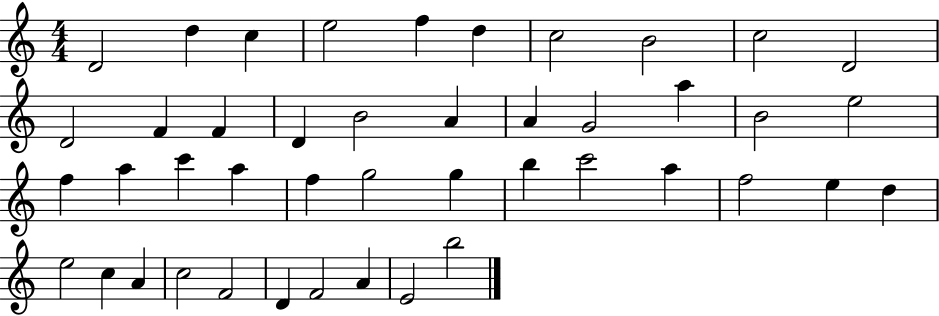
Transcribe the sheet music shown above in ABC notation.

X:1
T:
M:4/4
L:1/8
K:C
D4 d2 c2 | e4 f2 d2 | c4 B4 | c4 D4 |
D4 F2 F2 | D2 B4 A2 | A2 G4 a2 | B4 e4 |
f2 a2 c'2 a2 | f2 g4 g2 | b2 c'4 a2 | f4 e2 d2 |
e4 c2 A2 | c4 F4 | D2 F4 A2 | E4 b4 |]